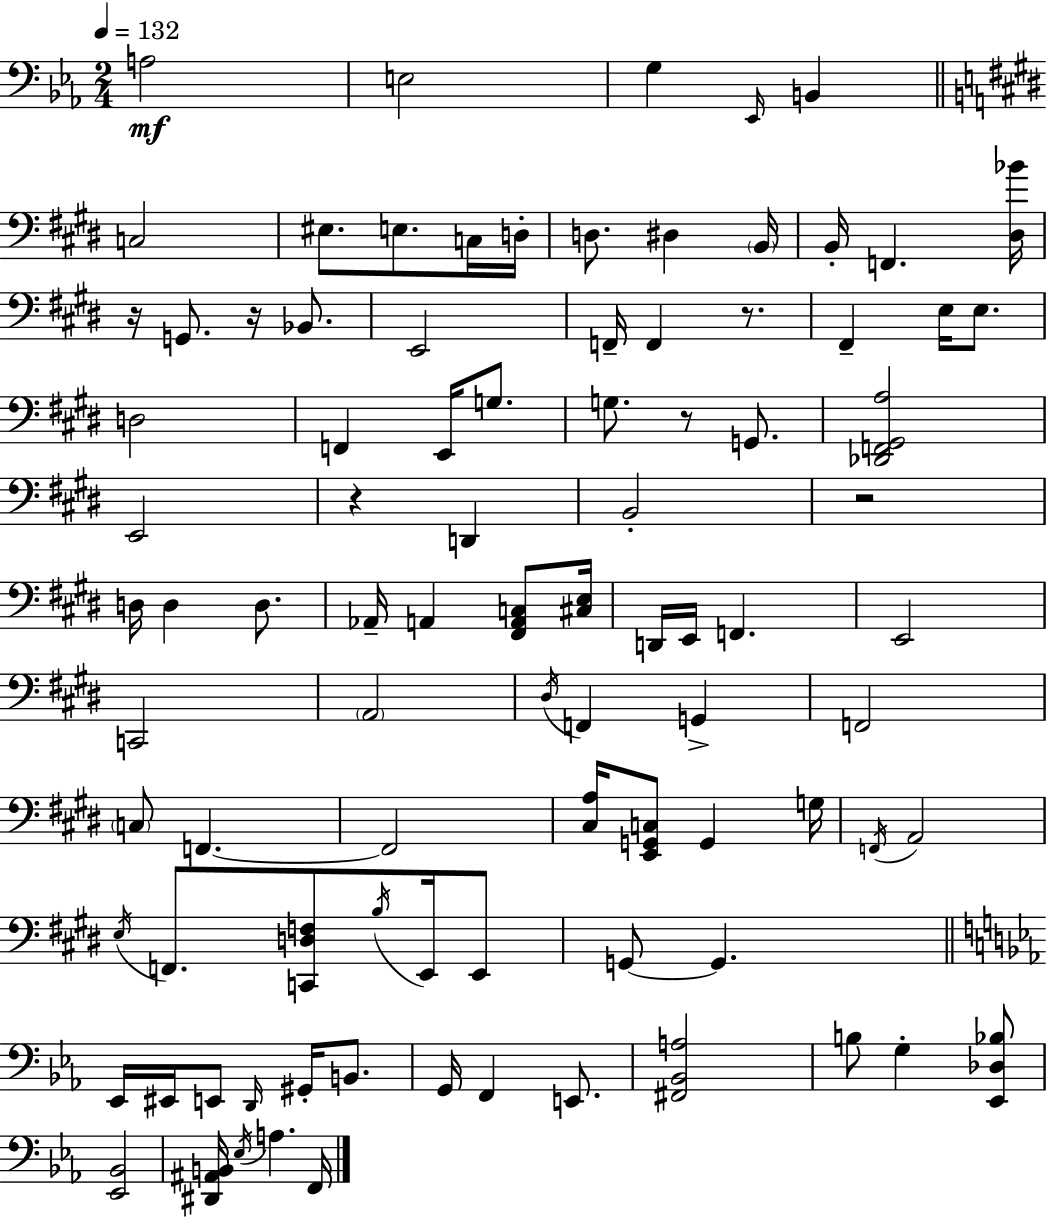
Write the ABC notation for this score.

X:1
T:
M:2/4
L:1/8
Q:1/4=132
K:Cm clef=bass
!mf!=A,4 | =E,4 | G,2 {E,,/2} =B,,2 ||
K:E clef=bass
=C,4 | ^E,3/2 =E,3/2 =C,/2 .=D,/2 | =D,3/2 ^D,2 B,,/2 | .B,,/2 =F,,3 [D,_B]/2 |
z/2 =G,,3/2 z/2 _B,,3/2 | E,,4 | !tenuto!=F,,/2 =F,,2 z3/2 | !tenuto!F,,2 E,/2 E,3/2 |
=D,4 | =F,,2 E,,/2 =G,3/2 | =G,3/2 z =G,,3/2 | [_D,,=F,,G,,A,]4 |
E,,4 | z2 =D,,2 | .B,,4 | z4 |
=D,/2 =D,2 =D,3/2 | !tenuto!_A,,/2 =A,,2 [F,,=A,,=C,] [^C,E,]/2 | =D,,/2 E,,/2 =F,,3 | E,,4 |
=C,,4 | A,,4 | {/D,/2} =F,,2 !accent!=G,,2 | =F,,4 |
=C, =F,,3- | =F,,4 | [C,A,]/2 [E,,=G,,=C,] =G,,2 =G,/2 | {/=F,,/2} A,,4 |
{/E,/2} =F,,3/2 [=C,,=D,=F,] {/B,/2} E,,/2 E,, | =G,,- =G,,3 ||
K:Cm clef=bass
E,,/2 ^E,,/2 =E,, {D,,/2} .^G,,/2 =B,,3/2 | G,,/2 F,,2 =E,,3/2 | [^F,,B,,=A,]4 | =B, .G,2 [E,,_D,_B,] |
[E,,B,,]4 | [^D,,^A,,=B,,]/2 {/E,/2} =A,3 F,,/2 |]